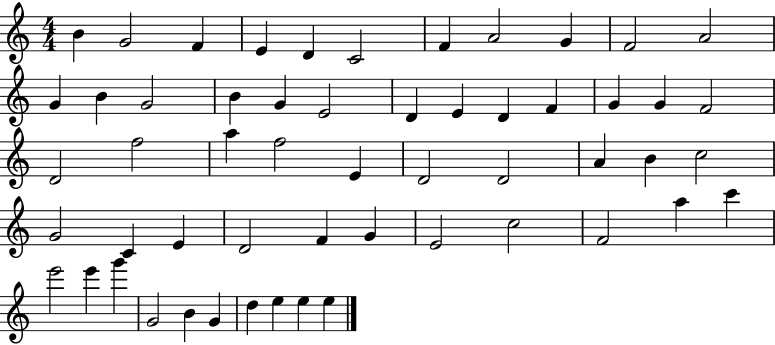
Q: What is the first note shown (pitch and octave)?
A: B4